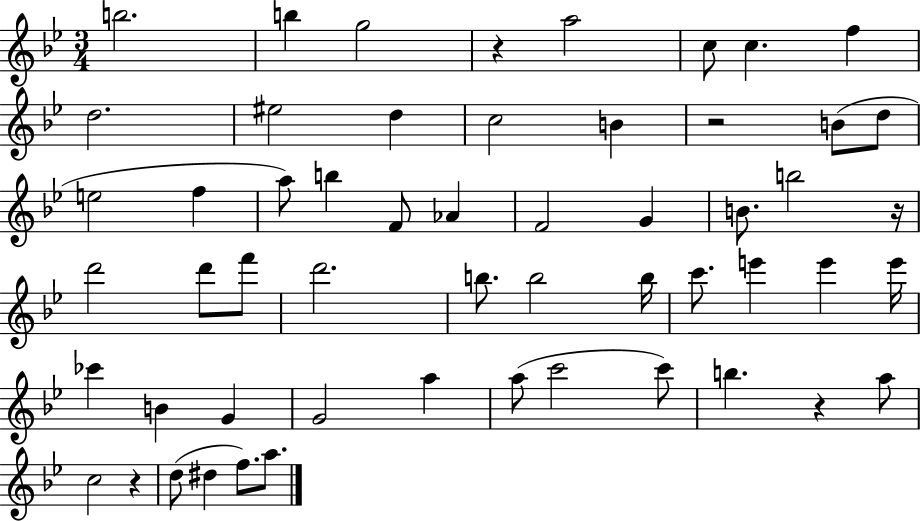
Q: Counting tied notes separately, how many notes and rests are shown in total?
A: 55